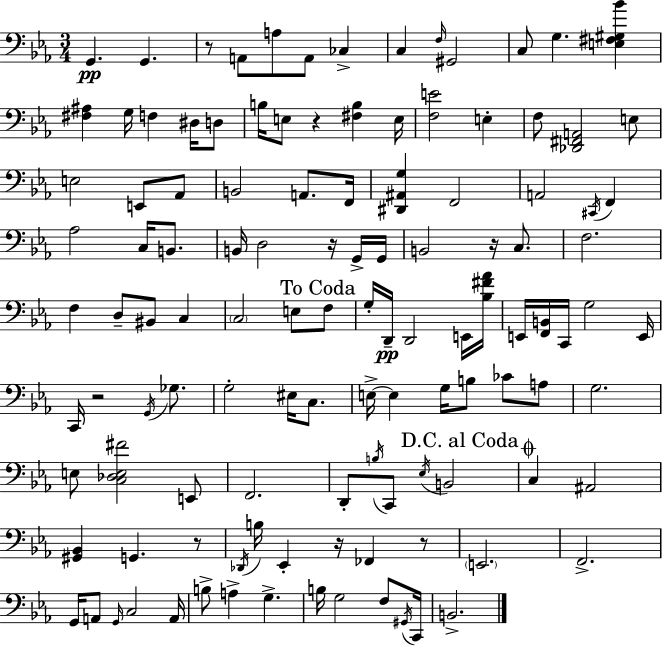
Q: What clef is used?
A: bass